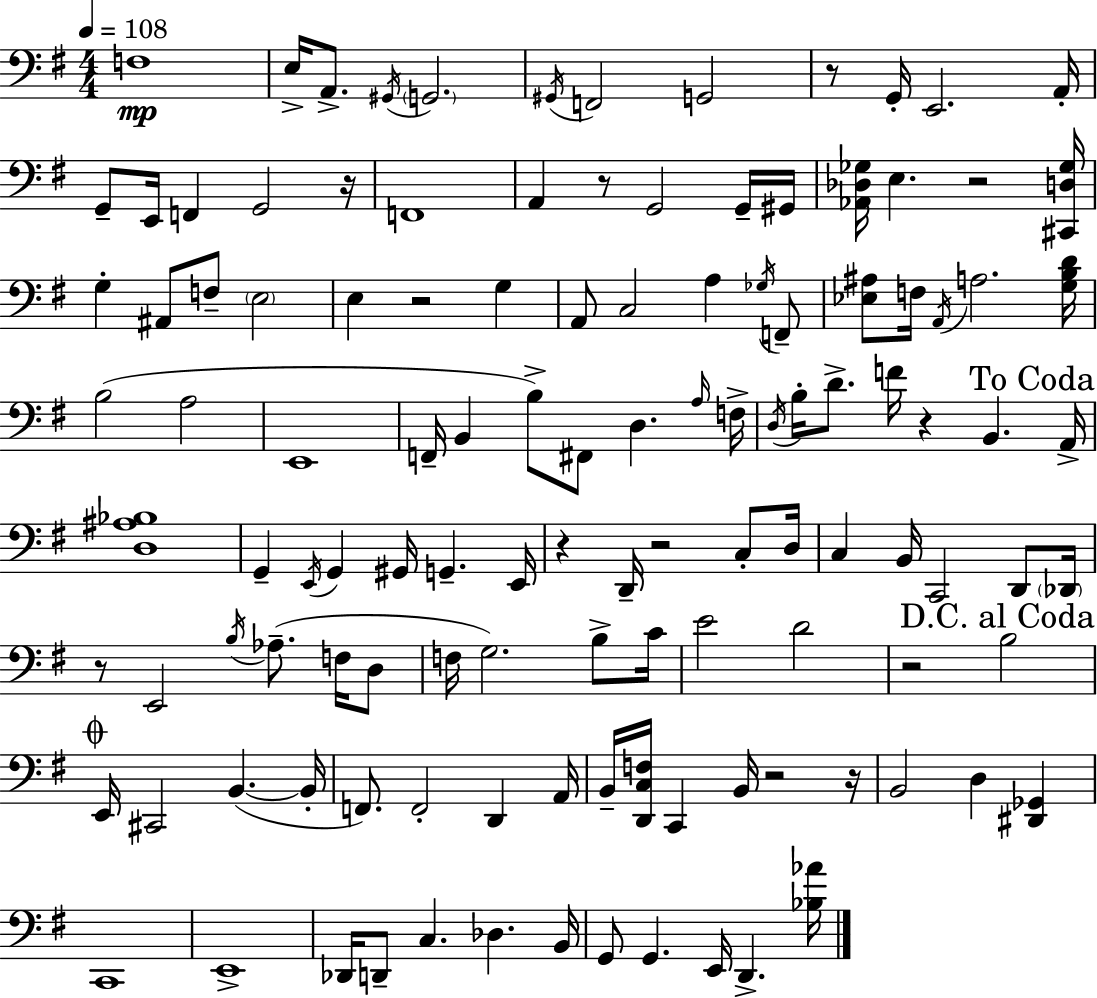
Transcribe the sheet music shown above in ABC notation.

X:1
T:
M:4/4
L:1/8
Q:1/4=108
K:G clef=bass
!mp!=F,8 | !accent!E,/2 !accent!A,,3/2 {/^G,,/2} =G,,6 | {/^G,,/2} =F,,4 =G,,4 | z .G,,/2 E,,6 .A,,/2 |
!tenuto!G,, E,,/2 =F,,2 G,,4 z/2 | =F,,8 | A,,2 z G,,4 !tenuto!G,,/2 ^G,,/2 | [_A,,_D,_G,]/2 E,3 z4 [^C,,=D,_G,]/2 |
.G,2 ^A,, !tenuto!=F, E,4 | E,2 z4 G,2 | A,, C,4 A,2 {/_G,/2} !tenuto!=F,, | [_E,^A,] =F,/2 {/=A,,/2} =A,6 [G,B,D]/2 |
(B,4 A,4 | E,,8 | !tenuto!=F,,/2 B,,2 !accent!B,) ^F,, D,3 {A,/2} !accent!=F,/2 | {/D,/2} .B,/2 !accent!D3/2 =F/2 z2 B,,3 !accent!A,,/2 "^To Coda"|
[D,^A,_B,]8 | !tenuto!G,,2 {/E,,/2} G,,2 ^G,,/2 !tenuto!=G,,3 E,,/2 | z2 !tenuto!D,,/2 z4 .C, D,/2 | C,2 B,,/2 C,,4 D,, _D,,/2 |
z E,,4 {/B,/2} (!tenuto!_A,3/2 =F,/2 D, | =F,/2 G,6) !accent!B, C/2 | E4 D4 | z4 B,4 "^D.C. al Coda"|
!coda!E,,/2 ^C,,4 (B,,3- .B,,/2 | =F,,3/2) .=F,,4 D,,2 A,,/2 | !tenuto!B,,/2 [D,,C,=F,]/2 C,,2 B,,/2 z4 z/2 | B,,4 D,2 [^D,,_G,,]2 |
C,,8 | !accent!E,,8 | _D,,/2 !tenuto!=D,, C,3 _D,3 B,,/2 | G,, G,,3 E,,/2 !accent!D,,3 [_B,_A]/2 |]